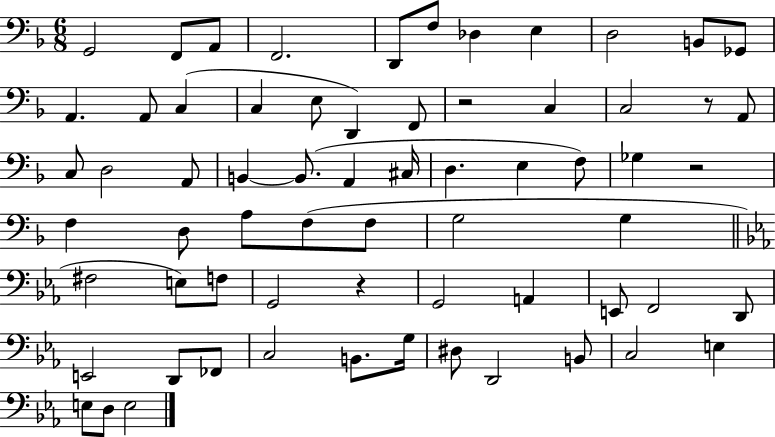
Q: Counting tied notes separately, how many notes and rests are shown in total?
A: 66